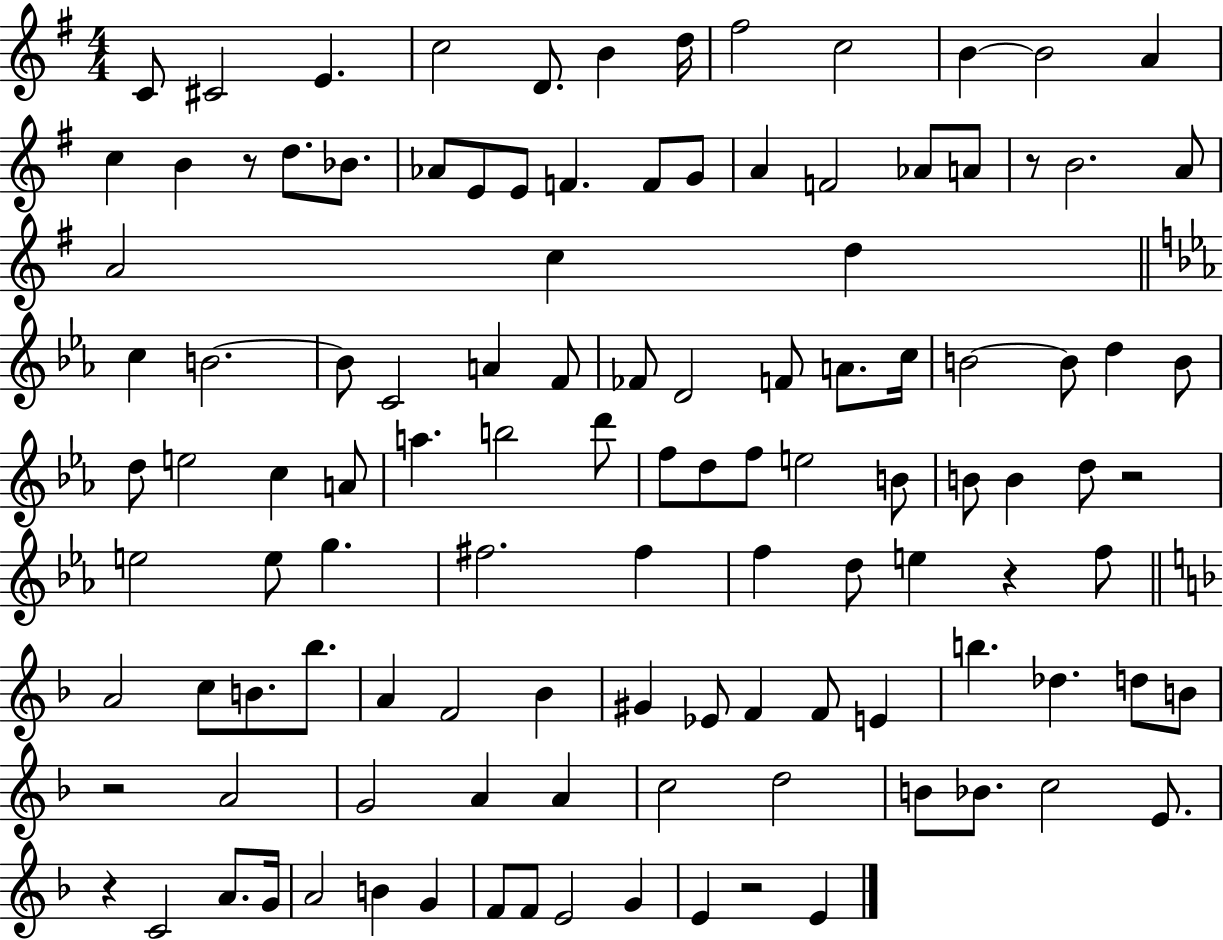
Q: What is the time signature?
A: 4/4